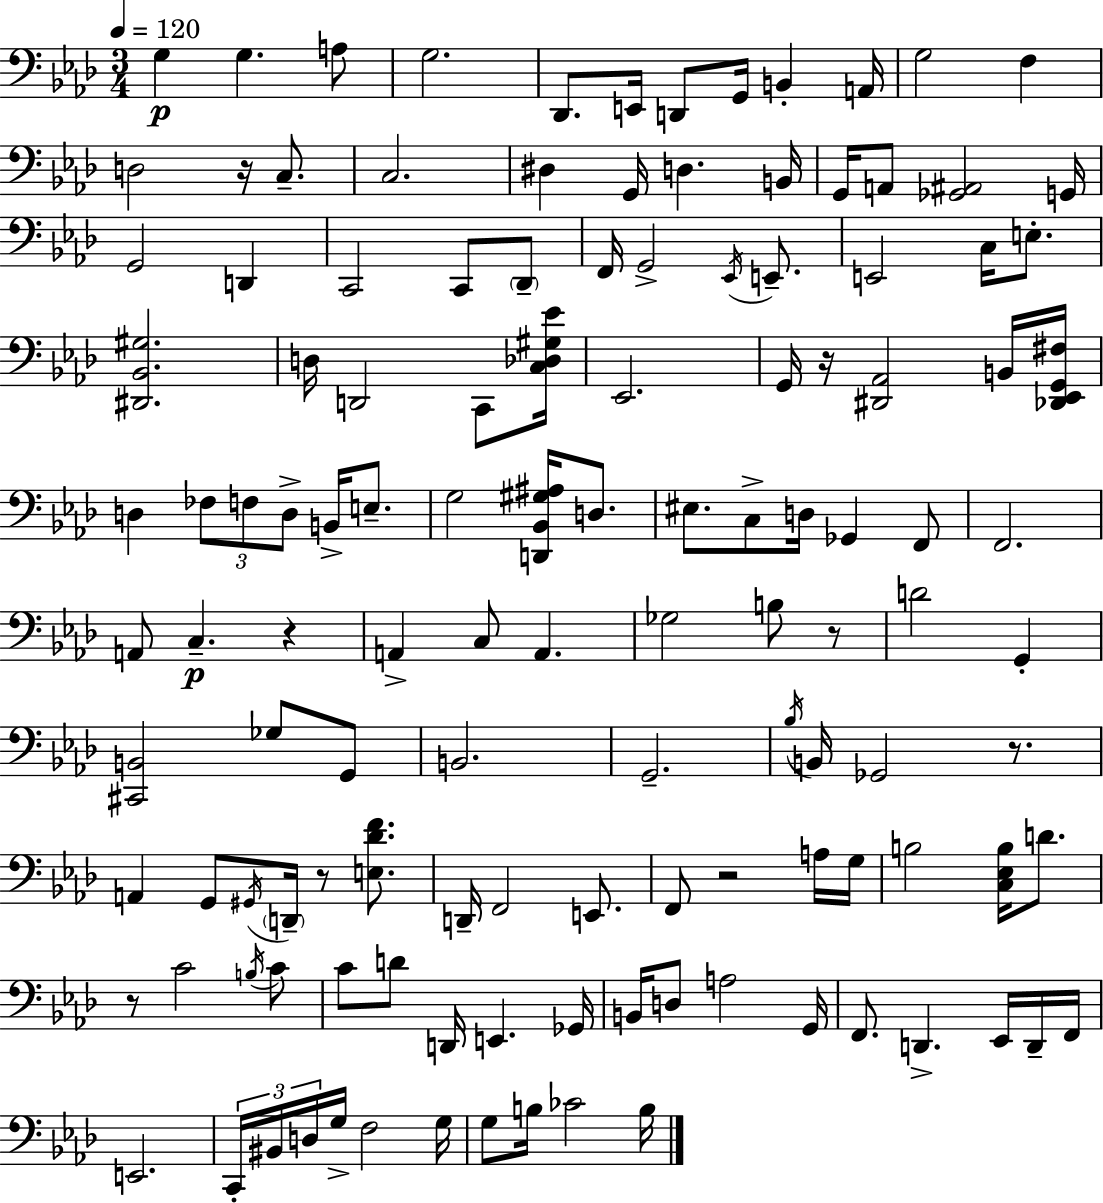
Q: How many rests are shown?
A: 8